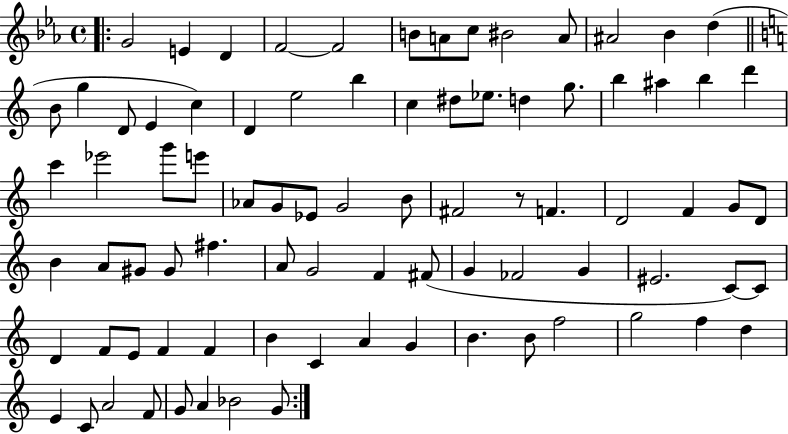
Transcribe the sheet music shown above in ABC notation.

X:1
T:
M:C
L:1/8
K:Eb
|: G4 =E2 D2 | F4- F4 | =B =A c ^B4 =A | ^A4 B2 (d2 ||
K:Am
B g2 D E2 c2) | D2 e4 b2 | c2 ^d _e3/2 =d2 g3/2 | b2 ^a2 b2 d'2 |
c'2 _e'4 g' =e' | _A G _E G4 B | ^F4 z =F3 | D4 F2 G D |
B2 A ^G ^G ^f3 | A G4 F2 (^F | G2 _F4 G2 | ^E6 C-) C |
D2 F E F2 F2 | B2 C2 A2 G2 | B3 B f4 | g4 f2 d2 |
E2 C A4 F | G A2 _B4 G :|